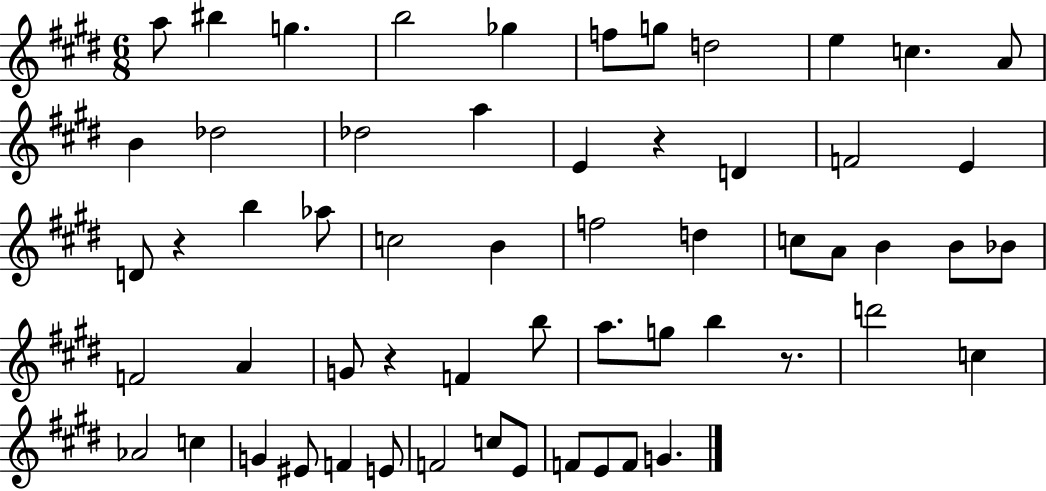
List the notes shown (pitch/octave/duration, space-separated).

A5/e B#5/q G5/q. B5/h Gb5/q F5/e G5/e D5/h E5/q C5/q. A4/e B4/q Db5/h Db5/h A5/q E4/q R/q D4/q F4/h E4/q D4/e R/q B5/q Ab5/e C5/h B4/q F5/h D5/q C5/e A4/e B4/q B4/e Bb4/e F4/h A4/q G4/e R/q F4/q B5/e A5/e. G5/e B5/q R/e. D6/h C5/q Ab4/h C5/q G4/q E#4/e F4/q E4/e F4/h C5/e E4/e F4/e E4/e F4/e G4/q.